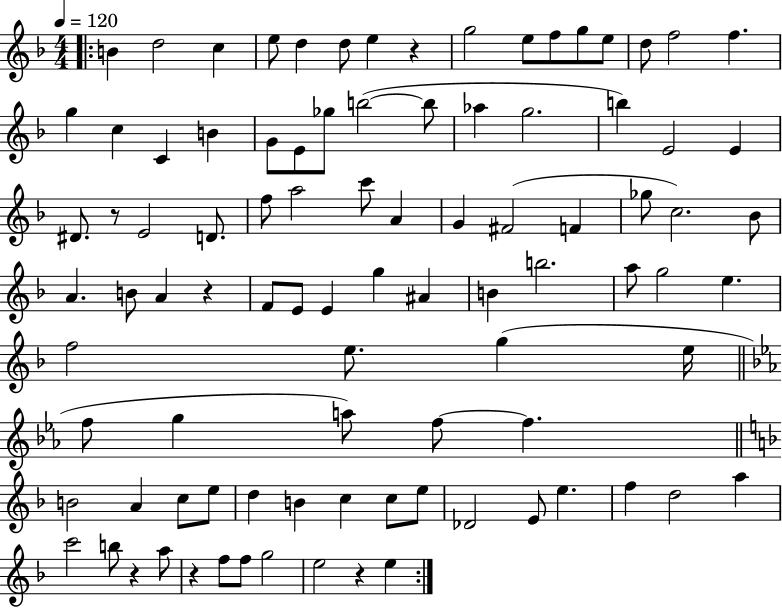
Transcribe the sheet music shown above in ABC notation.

X:1
T:
M:4/4
L:1/8
Q:1/4=120
K:F
|: =B2 d4 c2 | e d2 d e2 z2 | g4 e f g e | d f4 f3 |
g2 c2 C2 =B2 | G E _g (=b4- =b | _a2 g6 | =b2) E4 E2 |
^D3/2 z E4 =D3/2 | f a4 c' A2 | G2 (^F4 =F2 | _g c6) B |
A3 =B A2 z2 | F E E2 g2 ^A2 | =B2 =b6 | a g4 e3 |
f4 e3/2 (g2 e/2 ||
K:Eb
f g2 =a) f- f3 ||
K:Dm
=B4 A2 c e | d2 =B2 c2 c e | _D4 E e3 | f2 d4 a2 |
c'4 =b z2 a | z2 f f g4 | e4 z2 e2 :|